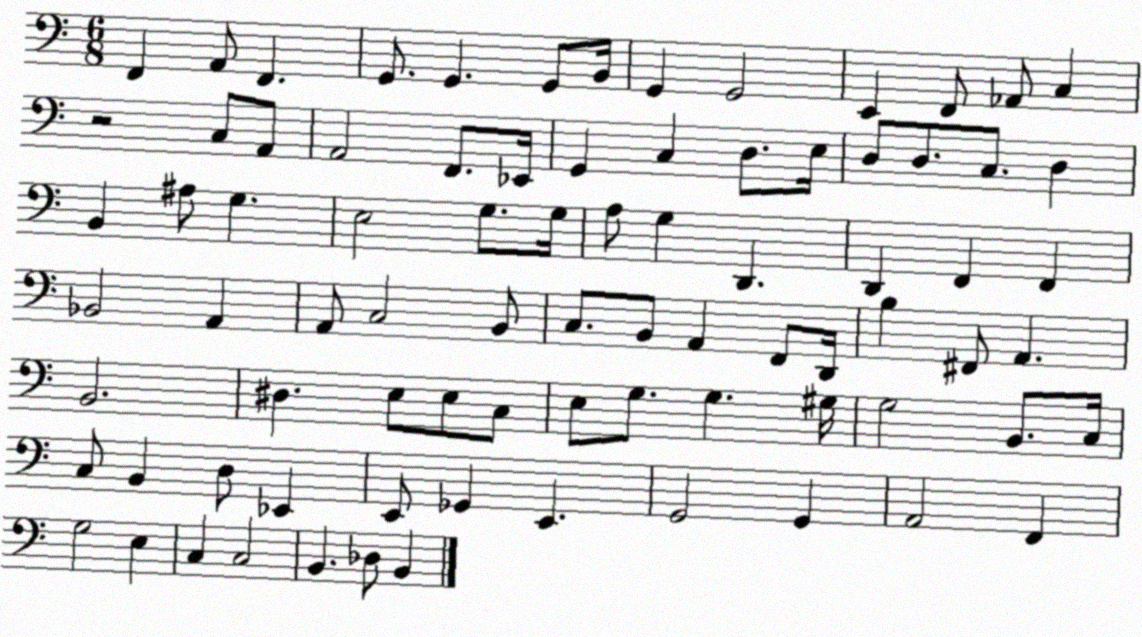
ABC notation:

X:1
T:
M:6/8
L:1/8
K:C clef=bass
F,,2 A,, F,,3 | G,,3/2 G,,3 G,, B,,/2 | G,,2 G,,4 | E,,2 F,, _A,, C,2 |
z4 C, A,, | A,,4 F,,3/2 _E,,/2 | G,,2 C,2 D,3/2 E,/2 | D, D,3/2 C,3/2 D,2 |
B,,2 ^A, G,3 | E,4 G,3/2 G,/2 | A, G,2 D,,3 | D,,2 F,,2 F,,2 |
_B,,4 A,,2 | A,, C,4 B,, | C,3/2 B,, A,,2 F,, D,,/2 | B,2 ^F,, A,,3 |
B,,6 | ^D,3 E, E, C, | E, G,3/2 G,3 ^G,/2 | G,4 B,,3/2 C,/2 |
C, B,,2 D, _E,,2 | E,, _G,,2 E,,3 | G,,4 G,,2 | A,,4 F,,2 |
G,4 E,2 | C,2 C,4 | B,,3 _D, B,,2 |]